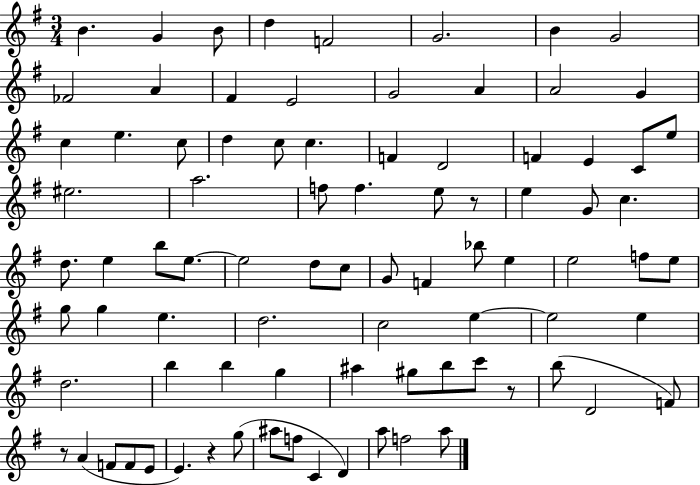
X:1
T:
M:3/4
L:1/8
K:G
B3 G2 B | d2 =F4 | G6 | B2 G4 |
_F4 A2 | F2 E4 | G4 A2 | A4 G2 |
c2 e3 c | d2 c c3 | =F2 D4 | =F2 E2 C e |
^e6 | a6 | =f =f3 e z | e2 G c3 |
d3/2 e2 b e3/2- | e4 d c | G =F2 _b e2 | e4 =f e |
g g2 e3 | d6 | c4 e2- | e4 e2 |
d6 | b2 b2 g2 | ^a2 ^g b c' z | (b D4 =F) |
z (A2 =F =F E | E3) z2 (g | ^a =f C2 D2) | a =f4 a |]